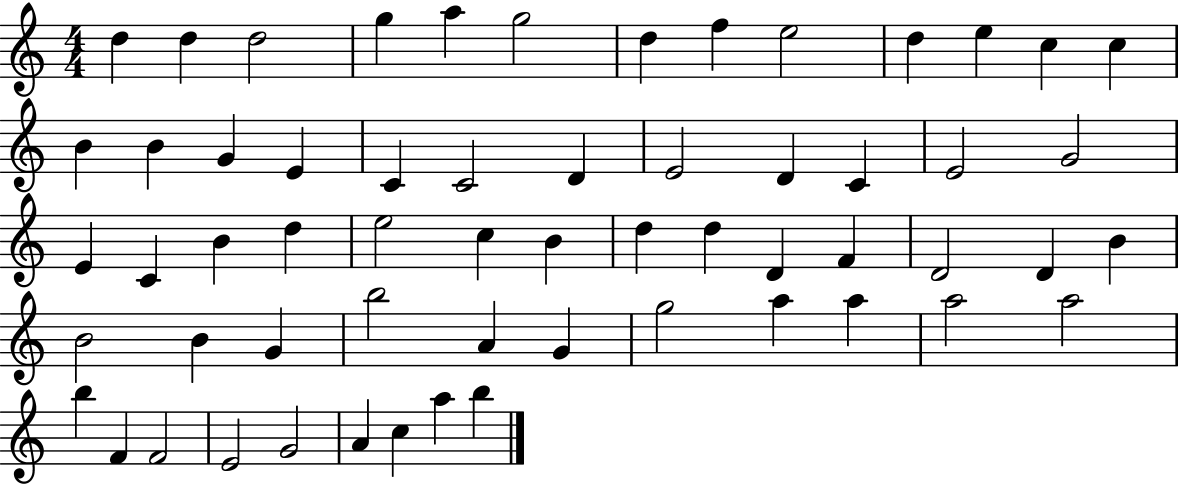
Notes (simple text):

D5/q D5/q D5/h G5/q A5/q G5/h D5/q F5/q E5/h D5/q E5/q C5/q C5/q B4/q B4/q G4/q E4/q C4/q C4/h D4/q E4/h D4/q C4/q E4/h G4/h E4/q C4/q B4/q D5/q E5/h C5/q B4/q D5/q D5/q D4/q F4/q D4/h D4/q B4/q B4/h B4/q G4/q B5/h A4/q G4/q G5/h A5/q A5/q A5/h A5/h B5/q F4/q F4/h E4/h G4/h A4/q C5/q A5/q B5/q